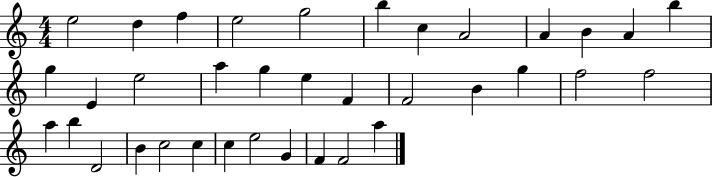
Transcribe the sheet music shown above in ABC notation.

X:1
T:
M:4/4
L:1/8
K:C
e4 d2 f2 | e4 g4 | b2 c2 A4 | A2 B2 A2 b2 |
g2 E2 e4 | a2 g2 e2 F2 | F4 B2 g2 | f4 f4 |
a2 b2 D4 | B2 c4 c2 | c2 e4 G2 | F2 F4 a2 |]